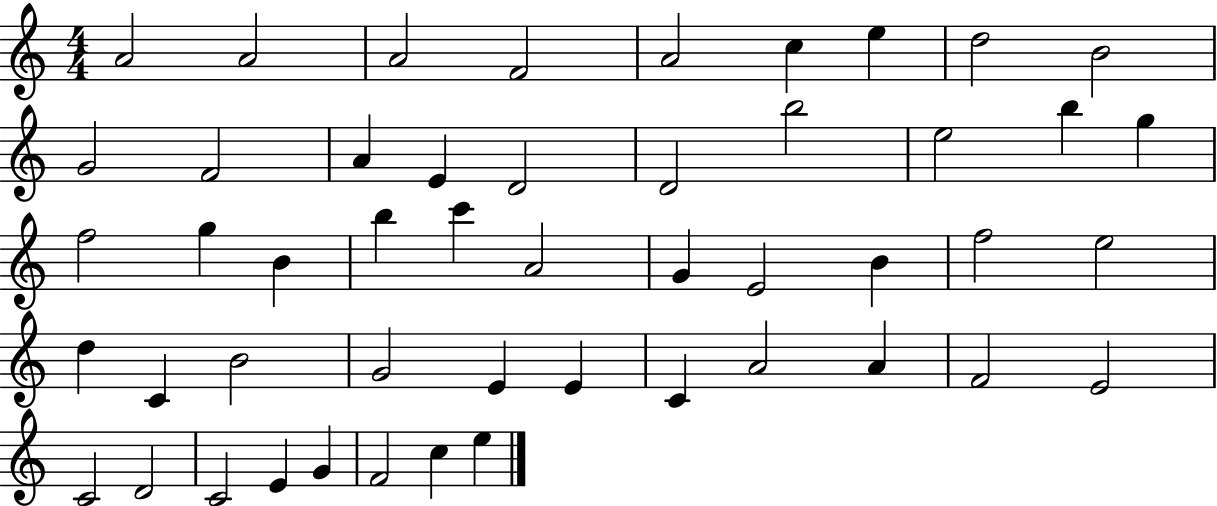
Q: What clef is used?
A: treble